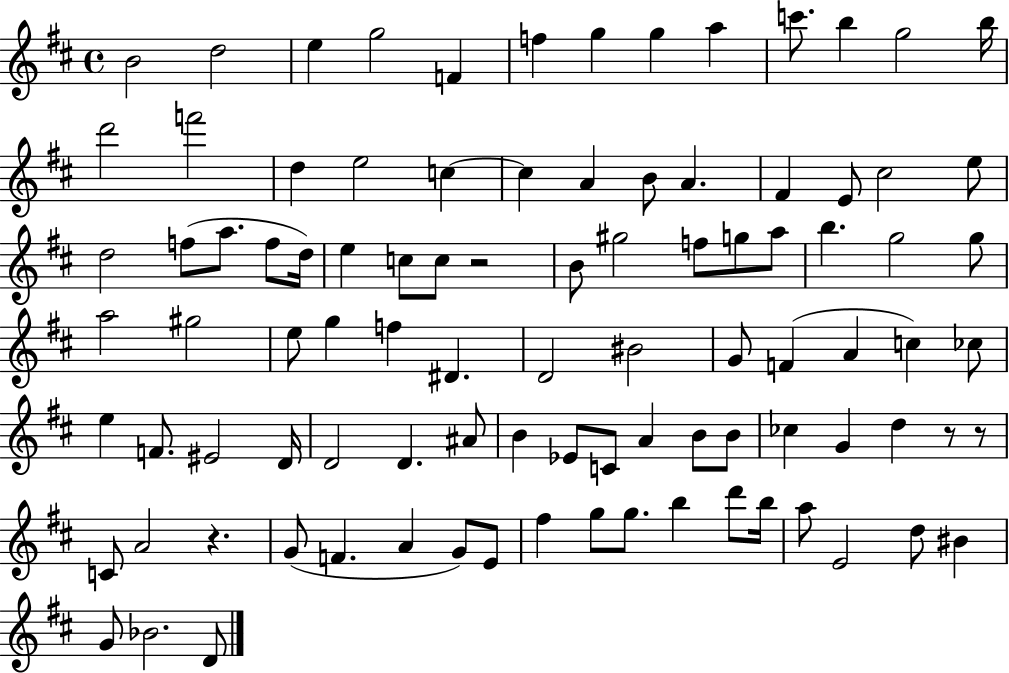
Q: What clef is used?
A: treble